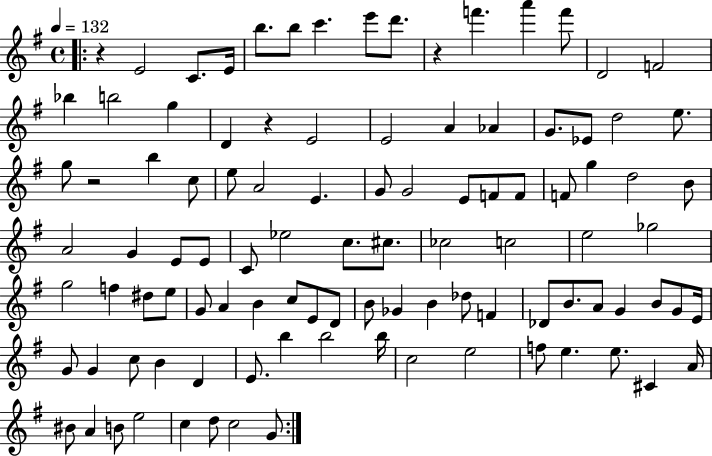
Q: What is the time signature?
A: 4/4